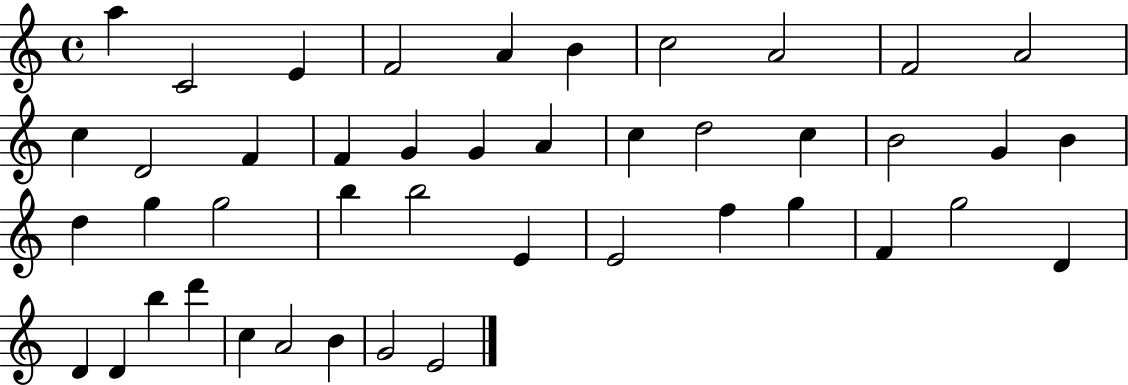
X:1
T:
M:C
L:1/8
K:C
a2 C4 E2 | F4 A2 B2 | c4 A4 | F4 A4 |
c2 D4 F2 | F2 G2 G2 A2 | c2 d4 c2 | B4 G2 B2 |
d2 g2 g4 | b2 b4 E2 | E4 f2 g2 | F2 g4 D2 |
D2 D2 b2 d'2 | c2 A4 B2 | G4 E4 |]